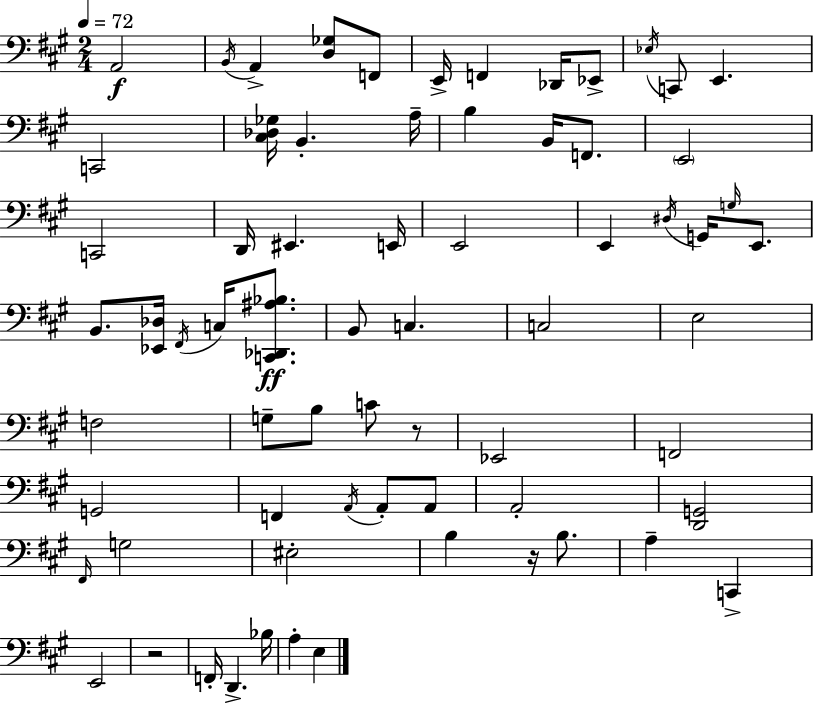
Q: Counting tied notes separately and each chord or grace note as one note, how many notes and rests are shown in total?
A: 68